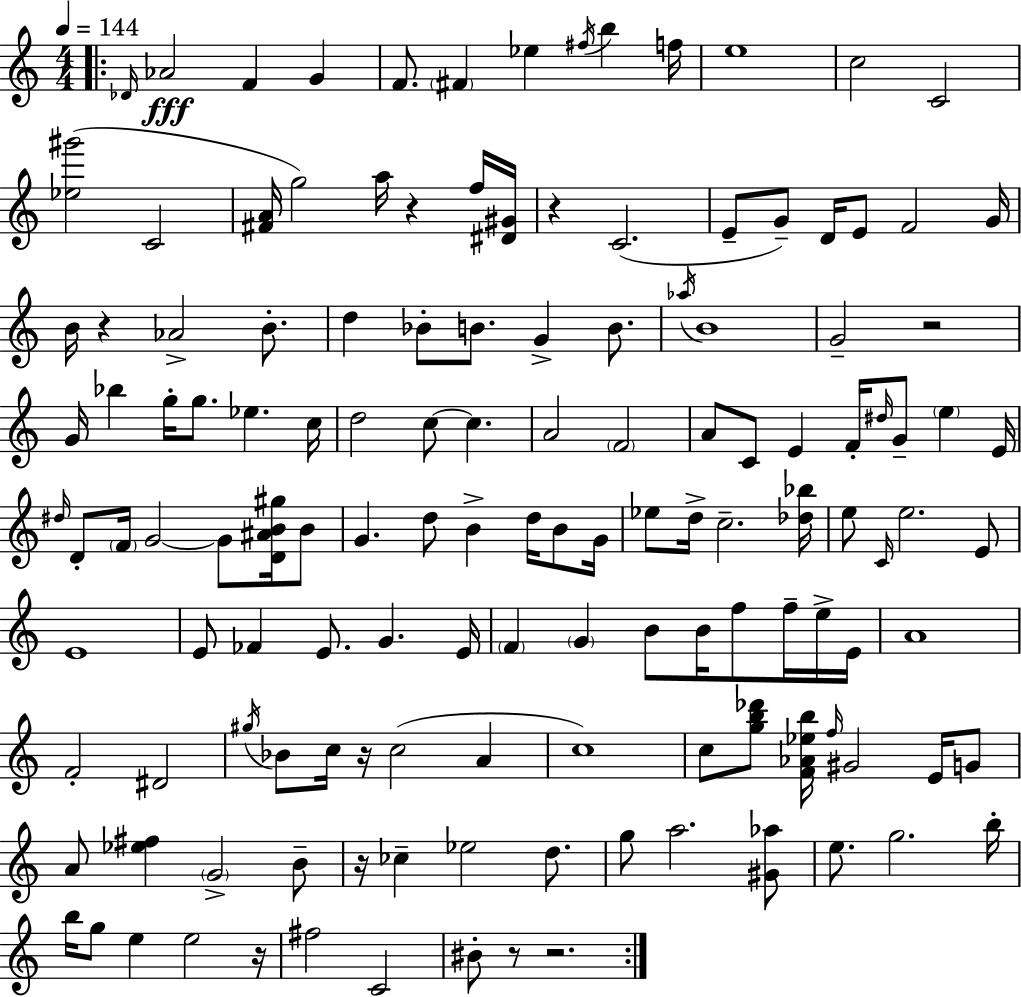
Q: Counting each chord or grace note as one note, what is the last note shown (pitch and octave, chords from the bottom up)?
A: B#4